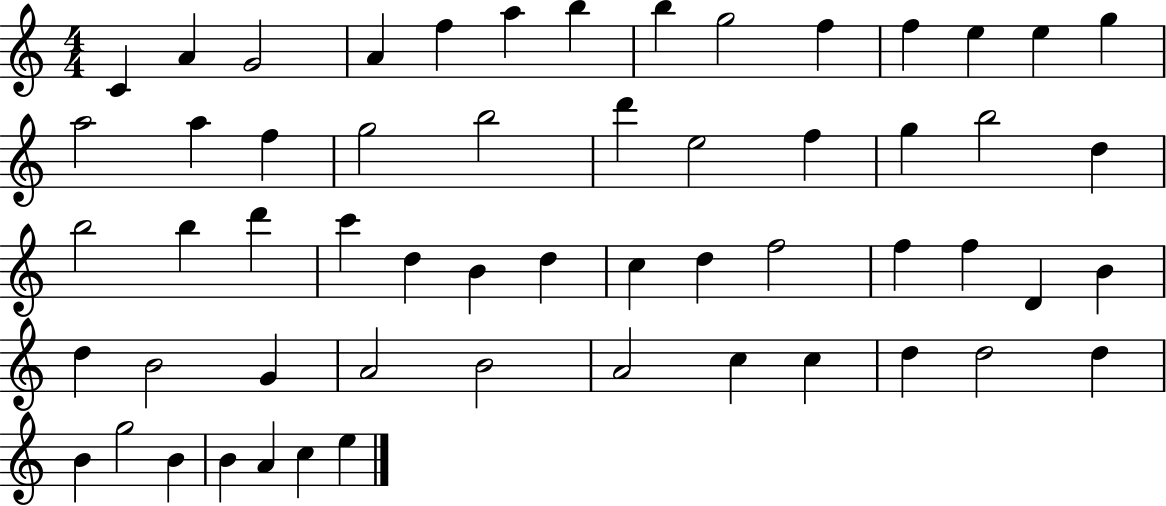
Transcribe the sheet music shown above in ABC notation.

X:1
T:
M:4/4
L:1/8
K:C
C2 A2 G4 | A2 f2 a2 b2 | b2 g4 f2 | f2 e2 e2 g2 |
a4 a2 f2 | g4 b4 | d'2 e4 f2 | g2 b4 d2 |
b4 b2 d'2 | c'2 d2 B2 d2 | c2 d2 f4 | f2 f2 D2 B2 |
d2 B4 G2 | A4 B4 | A4 c2 c2 | d2 d4 d2 |
B2 g4 B2 | B2 A2 c2 e2 |]